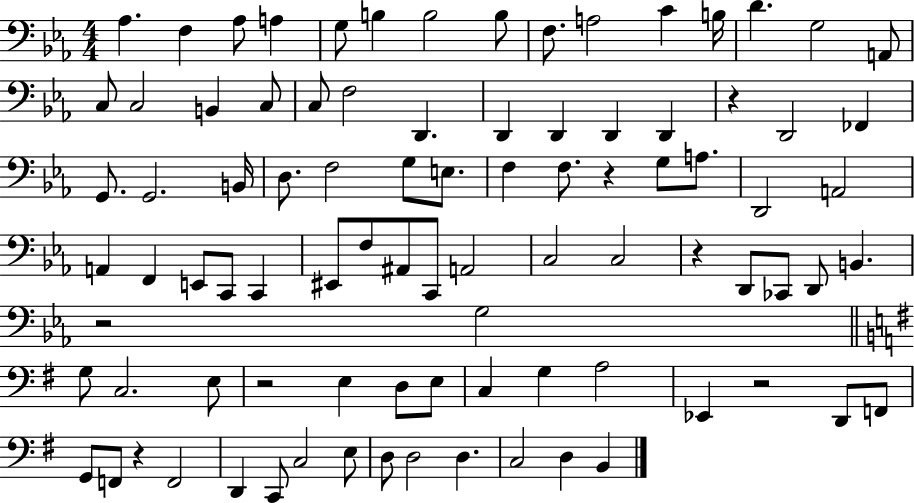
Ab3/q. F3/q Ab3/e A3/q G3/e B3/q B3/h B3/e F3/e. A3/h C4/q B3/s D4/q. G3/h A2/e C3/e C3/h B2/q C3/e C3/e F3/h D2/q. D2/q D2/q D2/q D2/q R/q D2/h Fb2/q G2/e. G2/h. B2/s D3/e. F3/h G3/e E3/e. F3/q F3/e. R/q G3/e A3/e. D2/h A2/h A2/q F2/q E2/e C2/e C2/q E#2/e F3/e A#2/e C2/e A2/h C3/h C3/h R/q D2/e Cb2/e D2/e B2/q. R/h G3/h G3/e C3/h. E3/e R/h E3/q D3/e E3/e C3/q G3/q A3/h Eb2/q R/h D2/e F2/e G2/e F2/e R/q F2/h D2/q C2/e C3/h E3/e D3/e D3/h D3/q. C3/h D3/q B2/q